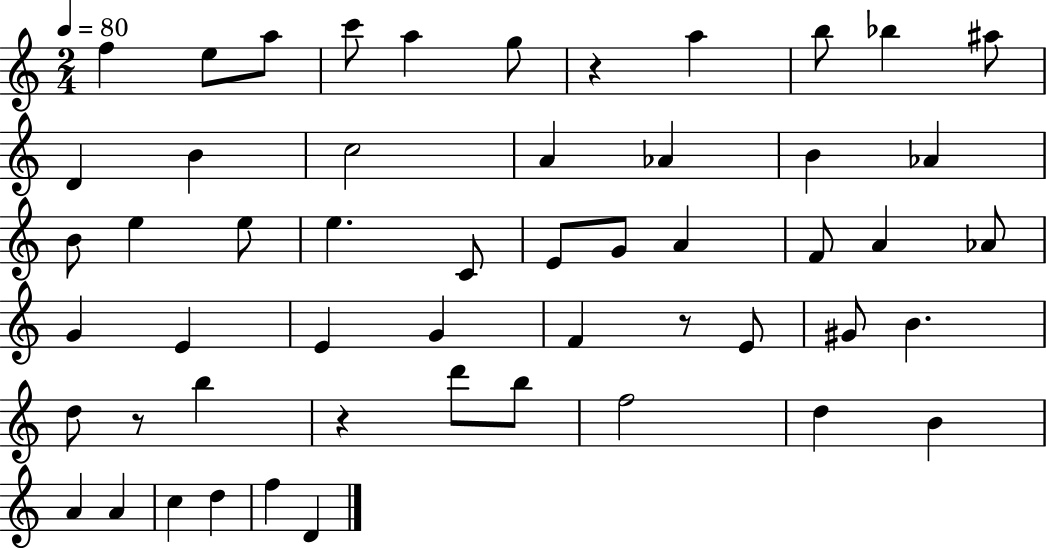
{
  \clef treble
  \numericTimeSignature
  \time 2/4
  \key c \major
  \tempo 4 = 80
  f''4 e''8 a''8 | c'''8 a''4 g''8 | r4 a''4 | b''8 bes''4 ais''8 | \break d'4 b'4 | c''2 | a'4 aes'4 | b'4 aes'4 | \break b'8 e''4 e''8 | e''4. c'8 | e'8 g'8 a'4 | f'8 a'4 aes'8 | \break g'4 e'4 | e'4 g'4 | f'4 r8 e'8 | gis'8 b'4. | \break d''8 r8 b''4 | r4 d'''8 b''8 | f''2 | d''4 b'4 | \break a'4 a'4 | c''4 d''4 | f''4 d'4 | \bar "|."
}